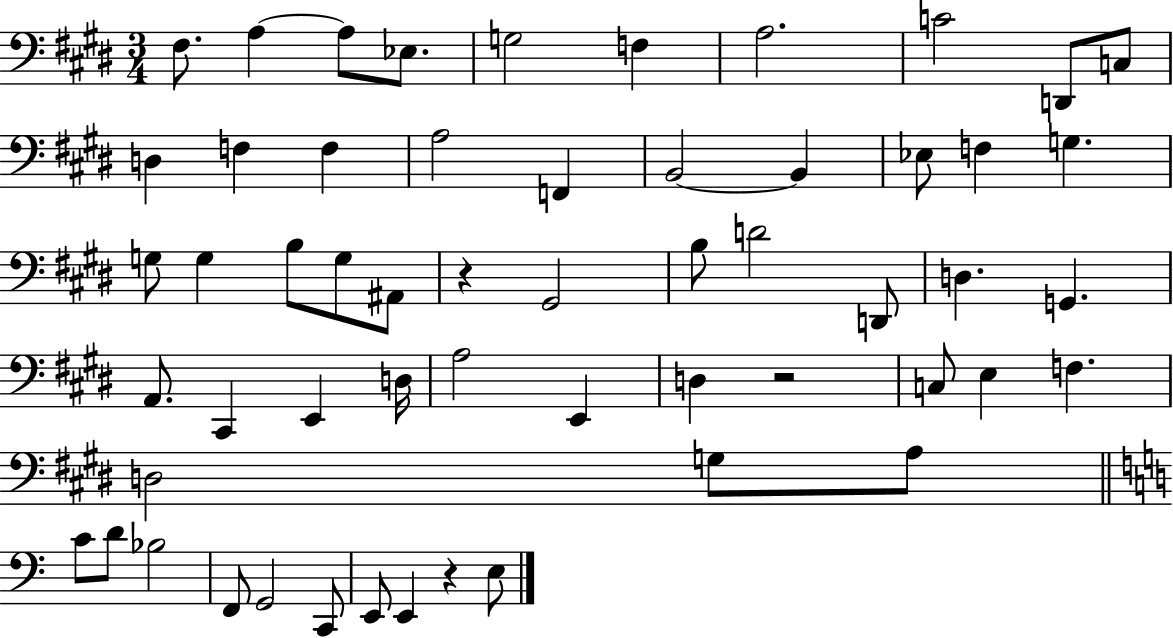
X:1
T:
M:3/4
L:1/8
K:E clef=bass
F,3/2 A,2- A, _E,3/2 | =G,4 =F,2 | A,6 | =C4 =D,, =C, |
=D,2 =F,2 =F,2 | A,4 =F,,2 | B,,4- B,,2 | _E, =F,2 =G,3 |
=G, =G,2 B, =G, ^A,, | z2 G,,4 | B, =D4 =D,, | =D,3 =G,,3 |
A,,3/2 C,,2 E,,2 =D,/2 | A,4 E,,2 | =D,2 z4 | =C, E,2 =F,3 |
=D,4 =G, A, ||
K:C clef=bass
C D _B,4 | F,, G,,4 C,, | E,, E,,2 z2 E, |]